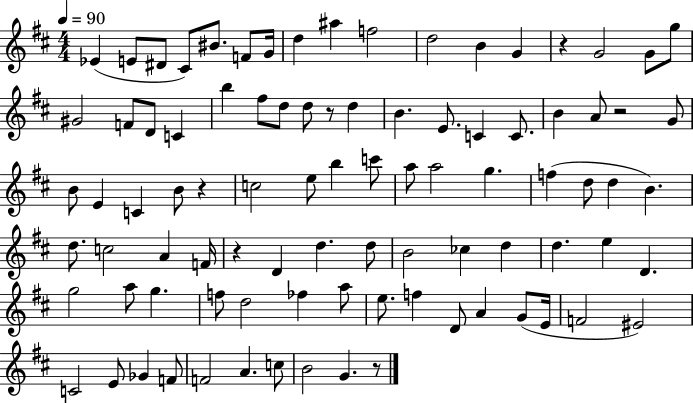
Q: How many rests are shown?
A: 6